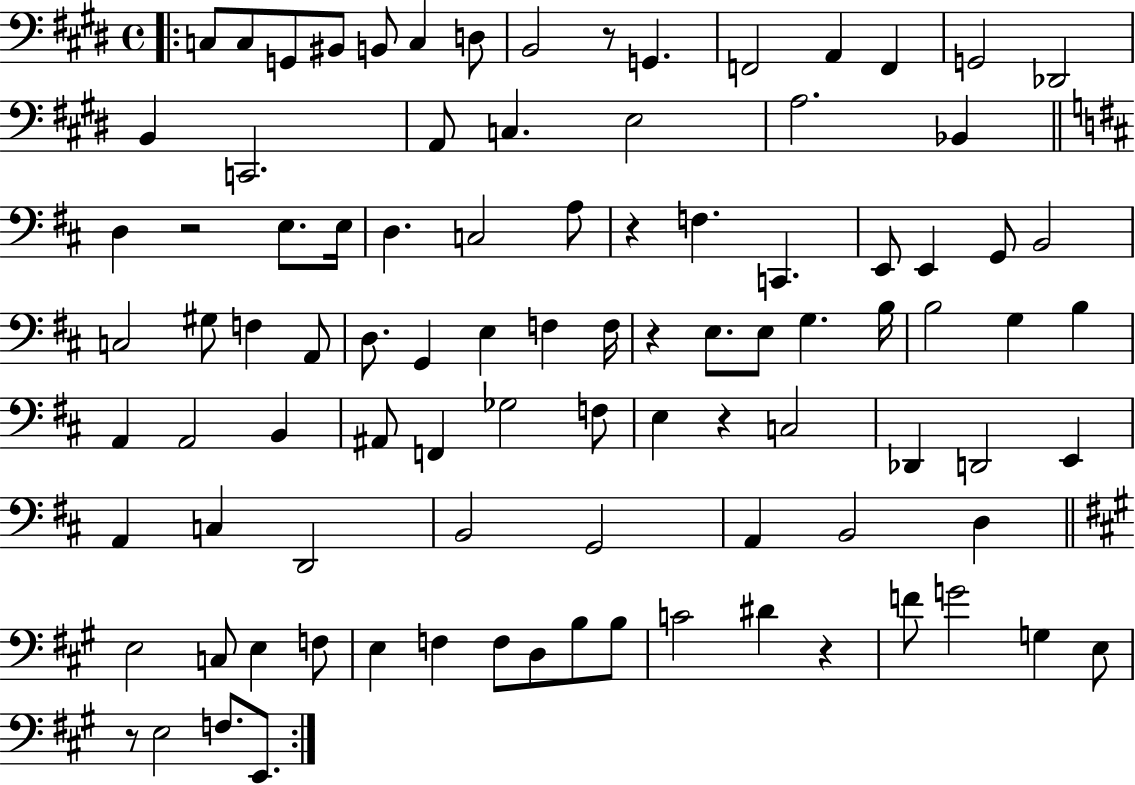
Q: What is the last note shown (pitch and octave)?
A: E2